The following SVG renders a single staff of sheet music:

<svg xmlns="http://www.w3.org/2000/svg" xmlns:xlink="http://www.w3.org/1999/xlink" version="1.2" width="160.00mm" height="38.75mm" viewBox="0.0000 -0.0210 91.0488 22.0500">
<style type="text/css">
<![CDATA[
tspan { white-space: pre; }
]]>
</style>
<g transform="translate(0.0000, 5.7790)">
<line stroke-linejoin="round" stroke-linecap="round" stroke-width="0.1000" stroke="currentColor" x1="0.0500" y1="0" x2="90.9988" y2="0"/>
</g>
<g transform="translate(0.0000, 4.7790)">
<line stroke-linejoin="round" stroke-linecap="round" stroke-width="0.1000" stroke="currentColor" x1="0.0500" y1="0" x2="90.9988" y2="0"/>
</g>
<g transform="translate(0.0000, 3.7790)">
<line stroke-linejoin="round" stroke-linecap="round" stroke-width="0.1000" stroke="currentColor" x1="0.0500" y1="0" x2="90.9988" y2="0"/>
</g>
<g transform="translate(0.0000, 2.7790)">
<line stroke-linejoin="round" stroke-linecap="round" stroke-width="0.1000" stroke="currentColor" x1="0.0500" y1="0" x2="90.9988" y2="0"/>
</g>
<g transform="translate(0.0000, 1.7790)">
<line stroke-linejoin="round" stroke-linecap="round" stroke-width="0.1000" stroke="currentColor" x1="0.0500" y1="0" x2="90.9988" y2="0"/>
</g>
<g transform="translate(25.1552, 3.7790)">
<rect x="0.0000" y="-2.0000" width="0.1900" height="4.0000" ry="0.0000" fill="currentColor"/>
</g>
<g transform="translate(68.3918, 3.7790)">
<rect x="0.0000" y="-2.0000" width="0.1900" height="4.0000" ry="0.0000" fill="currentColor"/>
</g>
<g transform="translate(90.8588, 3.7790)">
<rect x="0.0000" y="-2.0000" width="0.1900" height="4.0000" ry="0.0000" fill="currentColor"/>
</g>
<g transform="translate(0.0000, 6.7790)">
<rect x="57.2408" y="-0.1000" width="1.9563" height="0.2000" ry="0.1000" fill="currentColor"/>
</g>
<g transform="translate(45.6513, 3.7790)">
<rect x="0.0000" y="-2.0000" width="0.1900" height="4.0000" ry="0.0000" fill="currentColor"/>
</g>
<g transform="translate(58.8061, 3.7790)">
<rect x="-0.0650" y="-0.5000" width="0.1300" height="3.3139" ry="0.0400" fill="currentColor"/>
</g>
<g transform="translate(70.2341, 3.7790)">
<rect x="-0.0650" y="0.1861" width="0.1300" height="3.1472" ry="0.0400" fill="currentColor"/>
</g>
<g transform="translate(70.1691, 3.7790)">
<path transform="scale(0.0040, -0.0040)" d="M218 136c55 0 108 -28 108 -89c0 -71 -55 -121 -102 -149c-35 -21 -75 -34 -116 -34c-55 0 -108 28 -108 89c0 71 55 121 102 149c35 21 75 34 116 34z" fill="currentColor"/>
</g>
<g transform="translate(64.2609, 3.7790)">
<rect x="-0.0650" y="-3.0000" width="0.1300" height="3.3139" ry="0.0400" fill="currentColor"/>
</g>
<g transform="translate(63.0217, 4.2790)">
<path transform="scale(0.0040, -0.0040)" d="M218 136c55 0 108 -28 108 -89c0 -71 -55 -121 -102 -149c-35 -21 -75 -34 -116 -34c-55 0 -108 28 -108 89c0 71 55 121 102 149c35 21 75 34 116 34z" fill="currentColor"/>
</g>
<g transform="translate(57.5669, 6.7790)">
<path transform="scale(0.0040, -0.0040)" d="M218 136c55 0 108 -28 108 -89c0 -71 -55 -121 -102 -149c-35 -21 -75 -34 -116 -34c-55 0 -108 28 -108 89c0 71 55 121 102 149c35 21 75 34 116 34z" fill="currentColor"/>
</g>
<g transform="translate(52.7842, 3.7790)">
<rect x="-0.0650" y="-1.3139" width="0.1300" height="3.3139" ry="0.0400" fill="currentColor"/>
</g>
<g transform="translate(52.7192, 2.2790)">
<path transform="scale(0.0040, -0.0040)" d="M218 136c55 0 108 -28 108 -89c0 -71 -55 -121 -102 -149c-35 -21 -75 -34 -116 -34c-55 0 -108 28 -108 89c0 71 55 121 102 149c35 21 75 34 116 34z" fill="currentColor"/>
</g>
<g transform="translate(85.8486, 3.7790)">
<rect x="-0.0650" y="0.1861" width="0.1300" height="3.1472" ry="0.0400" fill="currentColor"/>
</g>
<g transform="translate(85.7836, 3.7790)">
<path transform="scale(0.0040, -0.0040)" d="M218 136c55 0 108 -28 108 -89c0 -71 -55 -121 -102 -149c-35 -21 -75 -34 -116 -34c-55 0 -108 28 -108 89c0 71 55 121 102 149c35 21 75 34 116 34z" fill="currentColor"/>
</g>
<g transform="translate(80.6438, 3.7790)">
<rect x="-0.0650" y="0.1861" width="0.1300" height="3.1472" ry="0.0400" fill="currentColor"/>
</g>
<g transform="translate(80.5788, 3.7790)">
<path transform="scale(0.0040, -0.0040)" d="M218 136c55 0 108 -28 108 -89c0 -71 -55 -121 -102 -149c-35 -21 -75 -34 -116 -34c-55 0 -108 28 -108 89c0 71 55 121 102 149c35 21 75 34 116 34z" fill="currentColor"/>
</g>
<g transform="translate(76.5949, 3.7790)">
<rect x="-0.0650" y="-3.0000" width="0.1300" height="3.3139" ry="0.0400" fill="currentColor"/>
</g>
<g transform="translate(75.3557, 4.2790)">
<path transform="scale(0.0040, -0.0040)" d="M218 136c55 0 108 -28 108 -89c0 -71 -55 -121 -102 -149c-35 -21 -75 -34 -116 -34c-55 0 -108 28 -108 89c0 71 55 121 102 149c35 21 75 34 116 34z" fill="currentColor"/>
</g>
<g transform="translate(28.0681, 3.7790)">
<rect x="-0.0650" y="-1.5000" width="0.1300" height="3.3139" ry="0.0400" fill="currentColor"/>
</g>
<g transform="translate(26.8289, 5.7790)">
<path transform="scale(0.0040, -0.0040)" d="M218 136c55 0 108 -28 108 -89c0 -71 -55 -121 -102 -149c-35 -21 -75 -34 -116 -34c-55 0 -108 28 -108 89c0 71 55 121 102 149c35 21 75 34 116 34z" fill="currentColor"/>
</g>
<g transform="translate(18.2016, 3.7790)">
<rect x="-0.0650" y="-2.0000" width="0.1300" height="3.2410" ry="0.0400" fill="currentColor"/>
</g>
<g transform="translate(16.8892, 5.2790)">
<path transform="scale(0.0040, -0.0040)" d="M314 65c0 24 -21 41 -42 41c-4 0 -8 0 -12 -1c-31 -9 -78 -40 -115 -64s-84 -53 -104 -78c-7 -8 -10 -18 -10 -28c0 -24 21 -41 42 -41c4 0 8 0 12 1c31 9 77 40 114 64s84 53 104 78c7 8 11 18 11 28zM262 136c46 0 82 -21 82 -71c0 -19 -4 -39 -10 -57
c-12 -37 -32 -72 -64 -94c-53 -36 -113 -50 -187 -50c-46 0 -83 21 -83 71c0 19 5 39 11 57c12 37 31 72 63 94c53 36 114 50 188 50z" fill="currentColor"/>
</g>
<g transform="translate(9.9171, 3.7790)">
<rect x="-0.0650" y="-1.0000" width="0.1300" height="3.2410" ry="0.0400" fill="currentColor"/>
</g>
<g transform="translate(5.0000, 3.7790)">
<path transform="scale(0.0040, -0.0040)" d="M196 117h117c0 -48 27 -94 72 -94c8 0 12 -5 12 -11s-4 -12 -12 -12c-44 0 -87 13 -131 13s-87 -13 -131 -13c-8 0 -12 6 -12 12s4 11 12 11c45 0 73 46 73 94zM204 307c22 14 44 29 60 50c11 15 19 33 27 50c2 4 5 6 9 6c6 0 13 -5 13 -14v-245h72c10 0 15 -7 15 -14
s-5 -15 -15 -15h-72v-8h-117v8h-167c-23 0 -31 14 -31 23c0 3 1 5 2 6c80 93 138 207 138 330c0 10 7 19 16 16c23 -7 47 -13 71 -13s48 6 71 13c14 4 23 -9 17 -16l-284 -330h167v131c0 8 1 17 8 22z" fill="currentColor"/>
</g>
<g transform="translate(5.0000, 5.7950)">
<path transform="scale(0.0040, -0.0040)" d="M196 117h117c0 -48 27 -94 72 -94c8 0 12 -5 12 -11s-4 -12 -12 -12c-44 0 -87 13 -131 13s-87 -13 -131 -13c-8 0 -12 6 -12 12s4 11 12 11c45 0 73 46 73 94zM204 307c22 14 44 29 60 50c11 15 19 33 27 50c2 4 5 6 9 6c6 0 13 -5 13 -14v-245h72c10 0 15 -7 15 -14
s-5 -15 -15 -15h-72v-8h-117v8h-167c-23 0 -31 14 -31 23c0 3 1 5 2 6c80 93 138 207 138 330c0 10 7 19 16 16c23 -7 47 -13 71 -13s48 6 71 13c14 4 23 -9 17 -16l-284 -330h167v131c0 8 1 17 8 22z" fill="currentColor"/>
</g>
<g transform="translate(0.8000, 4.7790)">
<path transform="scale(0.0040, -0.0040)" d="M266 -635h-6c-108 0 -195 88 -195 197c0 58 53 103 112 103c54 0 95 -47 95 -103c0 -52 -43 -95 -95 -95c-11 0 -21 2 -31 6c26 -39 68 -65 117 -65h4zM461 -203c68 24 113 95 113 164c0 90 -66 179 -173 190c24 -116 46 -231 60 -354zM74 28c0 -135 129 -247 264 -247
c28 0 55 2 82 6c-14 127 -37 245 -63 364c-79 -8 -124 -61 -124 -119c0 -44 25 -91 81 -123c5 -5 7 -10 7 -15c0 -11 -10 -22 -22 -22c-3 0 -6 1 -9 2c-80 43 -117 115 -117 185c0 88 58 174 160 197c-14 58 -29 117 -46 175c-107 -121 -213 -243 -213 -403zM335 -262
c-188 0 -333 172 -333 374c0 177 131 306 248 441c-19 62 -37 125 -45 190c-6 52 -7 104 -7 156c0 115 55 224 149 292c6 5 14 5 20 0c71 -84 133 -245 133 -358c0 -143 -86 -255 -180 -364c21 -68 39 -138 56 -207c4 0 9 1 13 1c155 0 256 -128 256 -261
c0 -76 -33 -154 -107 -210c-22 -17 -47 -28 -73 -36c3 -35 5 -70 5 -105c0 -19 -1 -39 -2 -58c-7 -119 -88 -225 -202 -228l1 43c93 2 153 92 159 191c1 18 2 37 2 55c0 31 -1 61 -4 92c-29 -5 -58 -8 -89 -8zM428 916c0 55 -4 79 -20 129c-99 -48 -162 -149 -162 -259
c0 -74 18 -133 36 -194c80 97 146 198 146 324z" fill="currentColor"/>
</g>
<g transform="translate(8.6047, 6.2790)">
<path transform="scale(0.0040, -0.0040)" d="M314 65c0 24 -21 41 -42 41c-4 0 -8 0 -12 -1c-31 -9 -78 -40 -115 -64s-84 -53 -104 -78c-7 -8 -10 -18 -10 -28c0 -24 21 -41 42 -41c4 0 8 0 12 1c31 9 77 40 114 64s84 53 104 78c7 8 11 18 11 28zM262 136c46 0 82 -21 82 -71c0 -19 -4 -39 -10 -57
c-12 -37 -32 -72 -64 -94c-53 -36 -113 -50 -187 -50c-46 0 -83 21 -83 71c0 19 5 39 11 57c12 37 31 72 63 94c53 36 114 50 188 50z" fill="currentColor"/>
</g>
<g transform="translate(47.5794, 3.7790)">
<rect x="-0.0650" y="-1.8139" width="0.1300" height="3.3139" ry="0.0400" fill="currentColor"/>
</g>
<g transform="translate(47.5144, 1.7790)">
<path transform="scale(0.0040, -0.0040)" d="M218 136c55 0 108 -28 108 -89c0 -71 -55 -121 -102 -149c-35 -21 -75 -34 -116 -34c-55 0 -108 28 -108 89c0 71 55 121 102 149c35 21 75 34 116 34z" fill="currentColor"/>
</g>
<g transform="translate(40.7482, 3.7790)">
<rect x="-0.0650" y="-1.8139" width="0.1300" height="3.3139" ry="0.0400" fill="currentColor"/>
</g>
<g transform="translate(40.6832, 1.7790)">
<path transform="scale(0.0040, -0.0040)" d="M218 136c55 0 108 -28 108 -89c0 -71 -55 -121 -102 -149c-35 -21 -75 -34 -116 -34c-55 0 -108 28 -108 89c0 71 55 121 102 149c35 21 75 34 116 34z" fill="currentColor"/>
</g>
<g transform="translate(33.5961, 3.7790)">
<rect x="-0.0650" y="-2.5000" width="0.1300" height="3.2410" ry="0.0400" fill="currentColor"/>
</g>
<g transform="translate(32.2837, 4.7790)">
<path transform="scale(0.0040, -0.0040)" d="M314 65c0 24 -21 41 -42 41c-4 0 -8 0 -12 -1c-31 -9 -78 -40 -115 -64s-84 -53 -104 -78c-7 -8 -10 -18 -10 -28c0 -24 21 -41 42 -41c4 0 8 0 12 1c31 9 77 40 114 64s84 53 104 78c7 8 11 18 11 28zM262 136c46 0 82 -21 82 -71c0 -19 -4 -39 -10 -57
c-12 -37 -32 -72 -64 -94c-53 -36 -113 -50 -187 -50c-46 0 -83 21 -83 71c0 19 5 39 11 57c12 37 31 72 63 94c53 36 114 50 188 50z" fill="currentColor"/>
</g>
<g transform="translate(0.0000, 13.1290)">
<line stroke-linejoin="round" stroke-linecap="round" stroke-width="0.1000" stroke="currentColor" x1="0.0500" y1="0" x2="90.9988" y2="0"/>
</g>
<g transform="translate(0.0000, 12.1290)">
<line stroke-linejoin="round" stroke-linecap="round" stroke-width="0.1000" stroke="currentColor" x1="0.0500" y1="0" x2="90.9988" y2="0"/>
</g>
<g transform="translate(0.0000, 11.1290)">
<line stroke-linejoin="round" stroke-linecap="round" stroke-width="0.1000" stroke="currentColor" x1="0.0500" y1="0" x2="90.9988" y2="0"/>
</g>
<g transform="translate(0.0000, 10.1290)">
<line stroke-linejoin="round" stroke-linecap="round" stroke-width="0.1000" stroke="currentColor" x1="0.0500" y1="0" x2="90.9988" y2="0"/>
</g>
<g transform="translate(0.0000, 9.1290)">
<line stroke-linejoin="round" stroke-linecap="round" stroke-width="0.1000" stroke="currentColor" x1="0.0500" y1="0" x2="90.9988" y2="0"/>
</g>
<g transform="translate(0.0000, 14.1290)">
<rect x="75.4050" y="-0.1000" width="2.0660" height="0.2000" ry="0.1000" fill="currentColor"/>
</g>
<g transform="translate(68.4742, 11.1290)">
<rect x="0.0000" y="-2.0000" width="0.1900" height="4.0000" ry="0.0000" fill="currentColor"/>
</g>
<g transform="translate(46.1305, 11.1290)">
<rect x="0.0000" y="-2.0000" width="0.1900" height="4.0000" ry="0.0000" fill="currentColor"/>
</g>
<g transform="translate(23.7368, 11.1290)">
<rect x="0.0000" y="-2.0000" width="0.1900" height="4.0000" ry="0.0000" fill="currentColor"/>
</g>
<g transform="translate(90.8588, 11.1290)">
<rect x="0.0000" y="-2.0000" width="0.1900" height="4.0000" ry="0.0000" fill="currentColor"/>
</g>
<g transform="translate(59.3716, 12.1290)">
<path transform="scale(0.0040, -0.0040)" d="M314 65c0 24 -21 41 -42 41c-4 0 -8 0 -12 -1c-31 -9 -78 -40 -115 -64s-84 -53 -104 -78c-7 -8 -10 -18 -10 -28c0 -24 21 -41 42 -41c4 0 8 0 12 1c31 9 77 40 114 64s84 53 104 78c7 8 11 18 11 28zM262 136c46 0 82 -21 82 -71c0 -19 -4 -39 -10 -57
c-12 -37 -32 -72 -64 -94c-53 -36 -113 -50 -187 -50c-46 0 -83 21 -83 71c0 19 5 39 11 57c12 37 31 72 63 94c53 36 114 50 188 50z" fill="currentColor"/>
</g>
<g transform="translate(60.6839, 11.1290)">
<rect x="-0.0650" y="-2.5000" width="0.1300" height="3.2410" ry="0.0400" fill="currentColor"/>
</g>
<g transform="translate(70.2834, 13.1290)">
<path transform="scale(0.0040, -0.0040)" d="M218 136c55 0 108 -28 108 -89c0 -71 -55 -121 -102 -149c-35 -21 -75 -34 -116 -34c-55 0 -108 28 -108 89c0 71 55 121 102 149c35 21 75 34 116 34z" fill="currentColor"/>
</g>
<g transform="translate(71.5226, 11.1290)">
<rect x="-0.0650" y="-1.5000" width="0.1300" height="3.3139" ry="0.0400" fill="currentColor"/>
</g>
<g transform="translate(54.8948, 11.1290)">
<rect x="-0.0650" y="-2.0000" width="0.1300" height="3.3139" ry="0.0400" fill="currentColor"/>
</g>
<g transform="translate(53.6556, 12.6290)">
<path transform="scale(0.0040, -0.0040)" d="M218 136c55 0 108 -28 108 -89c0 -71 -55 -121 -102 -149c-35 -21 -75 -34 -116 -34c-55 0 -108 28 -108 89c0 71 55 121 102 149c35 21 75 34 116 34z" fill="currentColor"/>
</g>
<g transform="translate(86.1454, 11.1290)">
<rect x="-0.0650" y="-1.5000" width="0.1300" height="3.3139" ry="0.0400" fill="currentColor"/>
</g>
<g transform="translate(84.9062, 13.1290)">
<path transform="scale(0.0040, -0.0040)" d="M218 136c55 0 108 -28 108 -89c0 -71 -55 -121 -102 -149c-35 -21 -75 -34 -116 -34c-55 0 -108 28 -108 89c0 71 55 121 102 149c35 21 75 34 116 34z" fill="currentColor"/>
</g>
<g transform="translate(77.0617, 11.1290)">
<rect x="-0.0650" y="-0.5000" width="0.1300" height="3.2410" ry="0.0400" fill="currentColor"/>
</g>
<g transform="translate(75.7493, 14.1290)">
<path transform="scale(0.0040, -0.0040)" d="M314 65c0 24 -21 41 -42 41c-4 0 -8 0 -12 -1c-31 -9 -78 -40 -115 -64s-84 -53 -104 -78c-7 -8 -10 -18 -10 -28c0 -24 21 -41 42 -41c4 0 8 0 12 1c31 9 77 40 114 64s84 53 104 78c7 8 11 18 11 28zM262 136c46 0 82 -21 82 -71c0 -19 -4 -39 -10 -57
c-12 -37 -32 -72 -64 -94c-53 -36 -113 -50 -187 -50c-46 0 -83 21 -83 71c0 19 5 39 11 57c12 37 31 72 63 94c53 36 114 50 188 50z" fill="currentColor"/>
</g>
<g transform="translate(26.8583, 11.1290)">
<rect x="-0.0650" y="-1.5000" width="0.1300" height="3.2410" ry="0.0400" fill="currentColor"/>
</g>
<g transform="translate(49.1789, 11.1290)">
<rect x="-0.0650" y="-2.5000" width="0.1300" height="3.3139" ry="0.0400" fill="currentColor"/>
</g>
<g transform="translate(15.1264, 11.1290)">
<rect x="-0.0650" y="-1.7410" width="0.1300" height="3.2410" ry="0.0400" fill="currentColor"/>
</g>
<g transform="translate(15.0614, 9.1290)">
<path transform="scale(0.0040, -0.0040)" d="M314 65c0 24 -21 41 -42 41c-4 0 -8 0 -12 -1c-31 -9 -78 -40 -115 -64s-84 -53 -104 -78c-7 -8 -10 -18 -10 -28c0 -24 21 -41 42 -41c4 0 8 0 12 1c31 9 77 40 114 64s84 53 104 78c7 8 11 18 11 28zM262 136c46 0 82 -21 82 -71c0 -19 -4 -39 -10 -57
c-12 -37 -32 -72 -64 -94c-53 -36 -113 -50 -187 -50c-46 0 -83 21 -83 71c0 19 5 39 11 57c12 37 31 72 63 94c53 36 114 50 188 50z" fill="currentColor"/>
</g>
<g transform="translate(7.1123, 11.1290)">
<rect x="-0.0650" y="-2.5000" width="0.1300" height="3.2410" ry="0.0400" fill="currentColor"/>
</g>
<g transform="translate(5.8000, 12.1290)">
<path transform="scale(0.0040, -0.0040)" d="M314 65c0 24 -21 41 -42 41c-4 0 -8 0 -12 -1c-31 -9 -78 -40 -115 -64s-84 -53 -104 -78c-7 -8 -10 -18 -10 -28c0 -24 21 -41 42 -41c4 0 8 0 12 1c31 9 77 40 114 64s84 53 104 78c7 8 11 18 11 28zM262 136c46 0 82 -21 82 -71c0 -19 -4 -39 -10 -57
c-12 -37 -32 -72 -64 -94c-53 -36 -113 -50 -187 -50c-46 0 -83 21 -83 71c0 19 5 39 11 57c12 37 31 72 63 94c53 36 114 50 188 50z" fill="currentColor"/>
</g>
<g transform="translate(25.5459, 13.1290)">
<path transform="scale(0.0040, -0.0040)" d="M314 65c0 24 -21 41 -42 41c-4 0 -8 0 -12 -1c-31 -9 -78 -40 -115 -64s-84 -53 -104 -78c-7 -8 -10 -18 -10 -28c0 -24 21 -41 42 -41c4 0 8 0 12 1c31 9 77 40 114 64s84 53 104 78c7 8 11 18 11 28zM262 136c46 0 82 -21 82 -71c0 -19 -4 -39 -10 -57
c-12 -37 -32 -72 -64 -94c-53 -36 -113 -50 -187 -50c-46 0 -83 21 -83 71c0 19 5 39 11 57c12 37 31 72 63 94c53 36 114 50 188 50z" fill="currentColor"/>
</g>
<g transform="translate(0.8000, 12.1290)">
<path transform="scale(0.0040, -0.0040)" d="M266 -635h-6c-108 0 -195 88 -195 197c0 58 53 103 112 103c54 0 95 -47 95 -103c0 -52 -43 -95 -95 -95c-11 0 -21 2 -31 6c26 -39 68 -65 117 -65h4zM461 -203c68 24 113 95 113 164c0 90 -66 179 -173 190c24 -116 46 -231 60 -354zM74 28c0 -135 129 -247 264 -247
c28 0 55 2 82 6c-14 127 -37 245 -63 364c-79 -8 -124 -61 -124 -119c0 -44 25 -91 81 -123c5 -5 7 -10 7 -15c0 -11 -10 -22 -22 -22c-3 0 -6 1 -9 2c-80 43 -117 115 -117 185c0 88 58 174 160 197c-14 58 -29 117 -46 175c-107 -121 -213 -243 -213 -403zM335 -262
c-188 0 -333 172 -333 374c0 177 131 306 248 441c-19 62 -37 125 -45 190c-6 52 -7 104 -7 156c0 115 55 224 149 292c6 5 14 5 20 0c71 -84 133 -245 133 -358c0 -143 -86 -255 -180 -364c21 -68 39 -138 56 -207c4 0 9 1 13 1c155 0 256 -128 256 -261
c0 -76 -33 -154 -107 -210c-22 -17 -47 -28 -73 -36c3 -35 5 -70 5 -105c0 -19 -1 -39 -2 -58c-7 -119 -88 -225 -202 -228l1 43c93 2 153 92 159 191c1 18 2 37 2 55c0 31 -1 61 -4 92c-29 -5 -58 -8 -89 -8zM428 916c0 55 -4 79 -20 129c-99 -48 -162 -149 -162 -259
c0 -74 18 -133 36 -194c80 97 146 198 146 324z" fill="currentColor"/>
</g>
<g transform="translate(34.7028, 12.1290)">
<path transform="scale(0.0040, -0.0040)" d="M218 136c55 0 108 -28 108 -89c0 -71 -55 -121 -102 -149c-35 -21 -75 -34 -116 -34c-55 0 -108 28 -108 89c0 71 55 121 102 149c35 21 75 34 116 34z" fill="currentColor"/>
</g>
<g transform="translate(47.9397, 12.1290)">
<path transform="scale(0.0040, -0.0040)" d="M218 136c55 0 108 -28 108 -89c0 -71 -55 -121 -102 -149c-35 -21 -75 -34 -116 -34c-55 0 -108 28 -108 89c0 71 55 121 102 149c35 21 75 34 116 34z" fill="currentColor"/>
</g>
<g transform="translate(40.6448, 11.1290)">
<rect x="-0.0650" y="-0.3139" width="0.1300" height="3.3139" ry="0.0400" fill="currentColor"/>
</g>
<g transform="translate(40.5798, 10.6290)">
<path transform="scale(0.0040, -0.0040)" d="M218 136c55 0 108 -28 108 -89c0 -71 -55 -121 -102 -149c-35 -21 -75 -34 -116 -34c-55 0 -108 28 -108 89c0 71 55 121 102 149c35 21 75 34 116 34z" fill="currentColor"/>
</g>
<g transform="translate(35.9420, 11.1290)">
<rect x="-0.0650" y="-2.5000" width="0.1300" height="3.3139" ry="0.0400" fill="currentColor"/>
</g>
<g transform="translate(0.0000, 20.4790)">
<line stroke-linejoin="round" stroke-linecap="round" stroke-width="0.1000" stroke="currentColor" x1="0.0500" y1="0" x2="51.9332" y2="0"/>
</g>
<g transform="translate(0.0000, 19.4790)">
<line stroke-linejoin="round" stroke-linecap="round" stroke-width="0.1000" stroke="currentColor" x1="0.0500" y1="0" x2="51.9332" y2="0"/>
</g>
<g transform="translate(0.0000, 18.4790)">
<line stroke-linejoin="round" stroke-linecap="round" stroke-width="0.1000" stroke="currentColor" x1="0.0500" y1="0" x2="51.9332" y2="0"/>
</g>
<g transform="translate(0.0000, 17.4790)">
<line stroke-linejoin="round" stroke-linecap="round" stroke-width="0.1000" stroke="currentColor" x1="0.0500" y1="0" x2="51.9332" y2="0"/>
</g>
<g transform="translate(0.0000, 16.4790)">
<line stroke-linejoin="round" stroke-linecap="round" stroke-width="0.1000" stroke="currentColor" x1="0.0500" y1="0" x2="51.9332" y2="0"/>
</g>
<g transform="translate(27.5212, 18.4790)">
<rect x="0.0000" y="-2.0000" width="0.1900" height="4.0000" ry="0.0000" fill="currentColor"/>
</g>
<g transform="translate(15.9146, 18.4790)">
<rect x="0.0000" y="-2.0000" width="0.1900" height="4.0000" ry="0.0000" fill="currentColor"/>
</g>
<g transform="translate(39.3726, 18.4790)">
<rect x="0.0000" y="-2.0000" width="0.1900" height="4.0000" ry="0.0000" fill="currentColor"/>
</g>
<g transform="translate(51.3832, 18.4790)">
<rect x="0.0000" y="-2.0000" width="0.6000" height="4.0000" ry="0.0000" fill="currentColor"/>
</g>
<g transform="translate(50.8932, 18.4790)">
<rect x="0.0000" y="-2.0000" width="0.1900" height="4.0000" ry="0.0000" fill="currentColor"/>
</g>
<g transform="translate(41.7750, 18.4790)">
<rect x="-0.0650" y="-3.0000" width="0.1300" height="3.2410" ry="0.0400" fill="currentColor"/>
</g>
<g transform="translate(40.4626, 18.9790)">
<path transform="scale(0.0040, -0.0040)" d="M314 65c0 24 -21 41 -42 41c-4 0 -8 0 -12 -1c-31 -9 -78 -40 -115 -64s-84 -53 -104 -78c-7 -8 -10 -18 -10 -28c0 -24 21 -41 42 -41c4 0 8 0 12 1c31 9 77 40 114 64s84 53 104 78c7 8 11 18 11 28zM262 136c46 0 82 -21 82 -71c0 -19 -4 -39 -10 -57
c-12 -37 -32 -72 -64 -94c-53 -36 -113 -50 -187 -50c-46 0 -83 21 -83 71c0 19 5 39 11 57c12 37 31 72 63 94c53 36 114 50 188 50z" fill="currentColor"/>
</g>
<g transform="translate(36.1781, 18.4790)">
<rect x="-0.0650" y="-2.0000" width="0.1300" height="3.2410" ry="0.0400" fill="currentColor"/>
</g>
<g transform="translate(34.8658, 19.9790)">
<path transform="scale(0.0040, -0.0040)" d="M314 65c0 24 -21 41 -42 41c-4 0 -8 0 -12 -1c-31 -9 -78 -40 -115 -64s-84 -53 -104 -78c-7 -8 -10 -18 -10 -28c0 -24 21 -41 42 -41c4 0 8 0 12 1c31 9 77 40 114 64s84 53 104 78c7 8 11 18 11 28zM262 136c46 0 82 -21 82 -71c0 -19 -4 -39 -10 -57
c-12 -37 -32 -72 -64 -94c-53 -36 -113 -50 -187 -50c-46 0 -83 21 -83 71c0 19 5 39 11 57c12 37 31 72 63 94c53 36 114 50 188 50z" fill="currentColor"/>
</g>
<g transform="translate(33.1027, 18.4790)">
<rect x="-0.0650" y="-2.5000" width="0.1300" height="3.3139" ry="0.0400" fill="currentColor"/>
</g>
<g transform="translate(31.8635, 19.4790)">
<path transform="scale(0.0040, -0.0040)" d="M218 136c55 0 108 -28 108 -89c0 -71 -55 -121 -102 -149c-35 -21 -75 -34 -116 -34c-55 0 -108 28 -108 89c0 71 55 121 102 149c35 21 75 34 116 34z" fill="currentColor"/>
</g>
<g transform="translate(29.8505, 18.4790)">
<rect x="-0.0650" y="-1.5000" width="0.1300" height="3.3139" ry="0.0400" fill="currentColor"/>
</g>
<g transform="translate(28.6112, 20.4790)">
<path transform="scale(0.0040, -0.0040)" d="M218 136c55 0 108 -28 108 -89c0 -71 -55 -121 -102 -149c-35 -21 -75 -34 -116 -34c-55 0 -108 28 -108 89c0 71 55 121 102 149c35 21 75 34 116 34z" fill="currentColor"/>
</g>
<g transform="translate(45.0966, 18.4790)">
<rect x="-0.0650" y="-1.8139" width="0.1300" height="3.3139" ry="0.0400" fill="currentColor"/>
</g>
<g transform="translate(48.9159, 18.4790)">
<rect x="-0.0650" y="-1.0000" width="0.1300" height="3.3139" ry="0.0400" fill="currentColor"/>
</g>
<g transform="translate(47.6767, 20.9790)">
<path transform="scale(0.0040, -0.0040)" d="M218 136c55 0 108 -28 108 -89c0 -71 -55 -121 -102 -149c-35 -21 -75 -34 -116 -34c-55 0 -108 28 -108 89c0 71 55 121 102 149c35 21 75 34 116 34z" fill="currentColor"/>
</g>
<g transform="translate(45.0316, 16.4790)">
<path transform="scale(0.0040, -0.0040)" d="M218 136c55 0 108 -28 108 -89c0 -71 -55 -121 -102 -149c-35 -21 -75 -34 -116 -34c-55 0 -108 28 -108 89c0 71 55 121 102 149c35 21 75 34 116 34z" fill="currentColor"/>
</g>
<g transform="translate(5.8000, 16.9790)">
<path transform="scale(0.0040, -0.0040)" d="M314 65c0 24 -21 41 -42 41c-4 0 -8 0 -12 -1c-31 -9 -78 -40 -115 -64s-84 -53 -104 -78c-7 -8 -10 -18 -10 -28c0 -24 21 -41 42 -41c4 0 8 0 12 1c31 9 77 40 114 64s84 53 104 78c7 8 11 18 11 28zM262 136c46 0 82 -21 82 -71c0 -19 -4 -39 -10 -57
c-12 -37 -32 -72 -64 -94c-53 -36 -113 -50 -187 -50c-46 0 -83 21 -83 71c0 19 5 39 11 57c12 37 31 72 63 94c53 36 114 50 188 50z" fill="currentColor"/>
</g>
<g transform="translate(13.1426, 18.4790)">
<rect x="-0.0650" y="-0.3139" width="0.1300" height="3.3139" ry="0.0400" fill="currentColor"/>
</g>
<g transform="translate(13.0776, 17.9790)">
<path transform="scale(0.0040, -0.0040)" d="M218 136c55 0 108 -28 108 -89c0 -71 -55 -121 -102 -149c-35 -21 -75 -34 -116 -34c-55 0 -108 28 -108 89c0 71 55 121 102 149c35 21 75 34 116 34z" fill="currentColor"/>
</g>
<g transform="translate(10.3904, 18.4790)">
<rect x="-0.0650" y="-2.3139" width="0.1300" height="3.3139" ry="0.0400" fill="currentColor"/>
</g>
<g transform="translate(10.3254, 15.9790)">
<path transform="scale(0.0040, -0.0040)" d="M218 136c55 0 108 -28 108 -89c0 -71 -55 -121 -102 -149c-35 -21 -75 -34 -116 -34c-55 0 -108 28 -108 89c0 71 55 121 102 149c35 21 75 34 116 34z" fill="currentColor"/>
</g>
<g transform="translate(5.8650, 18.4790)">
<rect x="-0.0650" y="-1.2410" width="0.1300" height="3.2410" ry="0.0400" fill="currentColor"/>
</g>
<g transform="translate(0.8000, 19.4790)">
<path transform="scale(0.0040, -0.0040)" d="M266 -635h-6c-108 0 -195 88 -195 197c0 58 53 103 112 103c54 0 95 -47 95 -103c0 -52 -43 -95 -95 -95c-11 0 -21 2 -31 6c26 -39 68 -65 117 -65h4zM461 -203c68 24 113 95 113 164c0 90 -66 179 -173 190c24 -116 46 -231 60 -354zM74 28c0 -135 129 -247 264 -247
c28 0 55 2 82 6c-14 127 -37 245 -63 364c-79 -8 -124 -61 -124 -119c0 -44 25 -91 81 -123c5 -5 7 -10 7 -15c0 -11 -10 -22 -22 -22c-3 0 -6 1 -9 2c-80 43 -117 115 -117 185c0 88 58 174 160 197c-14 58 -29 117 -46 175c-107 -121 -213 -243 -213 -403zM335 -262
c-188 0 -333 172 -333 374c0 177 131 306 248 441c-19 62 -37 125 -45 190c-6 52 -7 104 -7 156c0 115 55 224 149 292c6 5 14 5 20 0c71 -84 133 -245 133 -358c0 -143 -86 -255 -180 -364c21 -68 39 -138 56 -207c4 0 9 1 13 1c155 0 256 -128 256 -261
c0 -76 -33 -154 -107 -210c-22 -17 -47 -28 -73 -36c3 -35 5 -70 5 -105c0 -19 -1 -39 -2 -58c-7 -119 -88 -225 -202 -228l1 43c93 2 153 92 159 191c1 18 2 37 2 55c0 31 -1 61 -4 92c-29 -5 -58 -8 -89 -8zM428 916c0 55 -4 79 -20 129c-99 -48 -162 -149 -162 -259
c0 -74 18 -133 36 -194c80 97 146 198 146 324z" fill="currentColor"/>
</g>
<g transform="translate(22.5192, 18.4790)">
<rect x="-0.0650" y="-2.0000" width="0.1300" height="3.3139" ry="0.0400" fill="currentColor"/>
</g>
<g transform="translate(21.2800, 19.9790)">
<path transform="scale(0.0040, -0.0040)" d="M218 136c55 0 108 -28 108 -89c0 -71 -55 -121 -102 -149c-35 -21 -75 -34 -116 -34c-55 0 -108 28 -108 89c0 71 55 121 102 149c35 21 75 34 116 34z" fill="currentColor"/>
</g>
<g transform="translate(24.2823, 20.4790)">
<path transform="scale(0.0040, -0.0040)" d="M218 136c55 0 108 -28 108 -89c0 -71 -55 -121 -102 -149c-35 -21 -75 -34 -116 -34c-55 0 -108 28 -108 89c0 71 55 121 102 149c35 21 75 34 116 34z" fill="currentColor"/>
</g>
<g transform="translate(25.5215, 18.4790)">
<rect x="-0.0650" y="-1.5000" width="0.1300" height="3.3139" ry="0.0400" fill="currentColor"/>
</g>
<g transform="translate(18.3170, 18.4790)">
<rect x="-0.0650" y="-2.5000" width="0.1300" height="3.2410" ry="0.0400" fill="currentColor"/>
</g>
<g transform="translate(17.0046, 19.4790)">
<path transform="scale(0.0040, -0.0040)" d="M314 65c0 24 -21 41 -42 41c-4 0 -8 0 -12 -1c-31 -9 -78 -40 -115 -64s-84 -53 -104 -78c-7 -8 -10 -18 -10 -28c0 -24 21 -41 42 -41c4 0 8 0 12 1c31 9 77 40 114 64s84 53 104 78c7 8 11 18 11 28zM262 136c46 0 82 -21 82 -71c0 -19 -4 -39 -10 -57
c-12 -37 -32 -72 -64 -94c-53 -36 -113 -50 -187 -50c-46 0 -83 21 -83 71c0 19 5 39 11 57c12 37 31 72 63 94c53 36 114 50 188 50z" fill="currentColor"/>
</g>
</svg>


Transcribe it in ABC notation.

X:1
T:
M:4/4
L:1/8
K:C
D4 F4 | E2 G4 f2 | f2 e2 C2 A2 | B2 A2 B2 B2 |
G4 f4 | E4 G2 c2 | G2 F2 G4 | E2 C4 E2 |
e4 g2 c2 | G4 F2 E2 | E2 G2 F4 | A4 f2 D2 |]